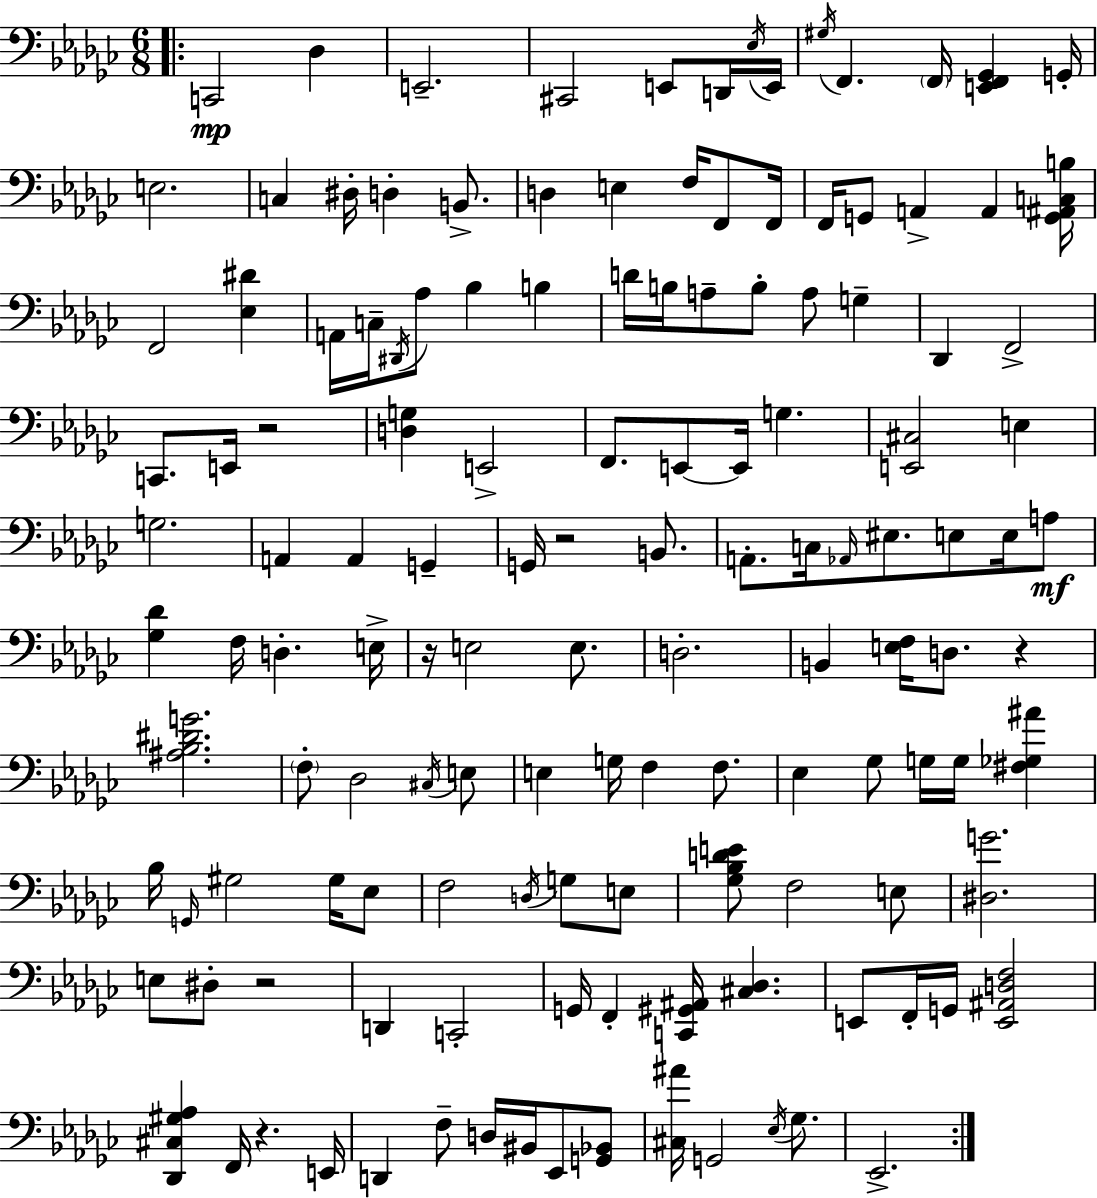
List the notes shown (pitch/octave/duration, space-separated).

C2/h Db3/q E2/h. C#2/h E2/e D2/s {Eb3/s} E2/s {G#3/s} F2/q. F2/s [E2,F2,Gb2]/q G2/s E3/h. C3/q D#3/s D3/q B2/e. D3/q E3/q F3/s F2/e F2/s F2/s G2/e A2/q A2/q [G2,A#2,C3,B3]/s F2/h [Eb3,D#4]/q A2/s C3/s {D#2/s} Ab3/e Bb3/q B3/q D4/s B3/s A3/e B3/e A3/e G3/q Db2/q F2/h C2/e. E2/s R/h [D3,G3]/q E2/h F2/e. E2/e E2/s G3/q. [E2,C#3]/h E3/q G3/h. A2/q A2/q G2/q G2/s R/h B2/e. A2/e. C3/s {Ab2/s} E#3/e. E3/e E3/s A3/e [Gb3,Db4]/q F3/s D3/q. E3/s R/s E3/h E3/e. D3/h. B2/q [E3,F3]/s D3/e. R/q [A#3,Bb3,D#4,G4]/h. F3/e Db3/h {C#3/s} E3/e E3/q G3/s F3/q F3/e. Eb3/q Gb3/e G3/s G3/s [F#3,Gb3,A#4]/q Bb3/s {G2/s} G#3/h G#3/s Eb3/e F3/h {D3/s} G3/e E3/e [Gb3,Bb3,D4,E4]/e F3/h E3/e [D#3,G4]/h. E3/e D#3/e R/h D2/q C2/h G2/s F2/q [C2,G#2,A#2]/s [C#3,Db3]/q. E2/e F2/s G2/s [E2,A#2,D3,F3]/h [Db2,C#3,G#3,Ab3]/q F2/s R/q. E2/s D2/q F3/e D3/s B#2/s Eb2/e [G2,Bb2]/e [C#3,A#4]/s G2/h {Eb3/s} Gb3/e. Eb2/h.